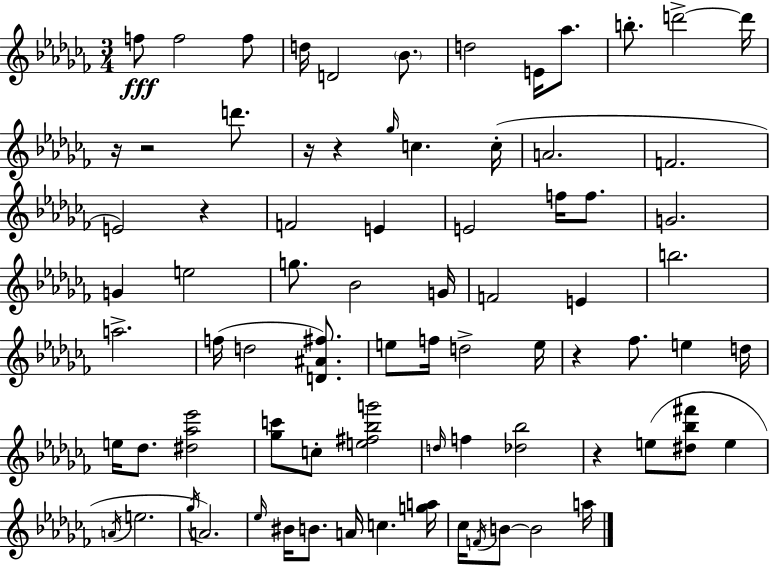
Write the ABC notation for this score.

X:1
T:
M:3/4
L:1/8
K:Abm
!fff!=f =f4 =f | =d/2 =D4 B3/2 | =d4 =E/2 a3/2 | .=b3/2 !accent!=d'4- =d'/2 |
z/2 z4 =d'3/2 | z/2 z2 {g/2} =c3 (.=c/2 | =A6 | =F6 |
=E4) z2 | =F4 =E2 | =E4 =f/2 =f3/2 | =G6 |
=G2 =e4 | =g3/2 B4 =G/2 | =F4 =E2 | =b6 |
!accent!=a6 | (=f/2 =d4 [=D^A^f]3/2) | =e =f/2 !accent!=d4 =e/2 | z2 f3/2 =e2 =d/2 |
=e/2 d3/2 [^da_e']4 | [g=c'] .=c [=e^fb=g']4 | {=d/2} =f2 [_db]4 | z2 (=e [^db^f'] =e2 |
{/=A/2} =e6 | {/g/2} =A6) | {e/2} ^B/2 =B3/2 =A/2 =c3 [=g=a]/2 | c/2 {/=F/2} =B- =B4 =a/2 |]